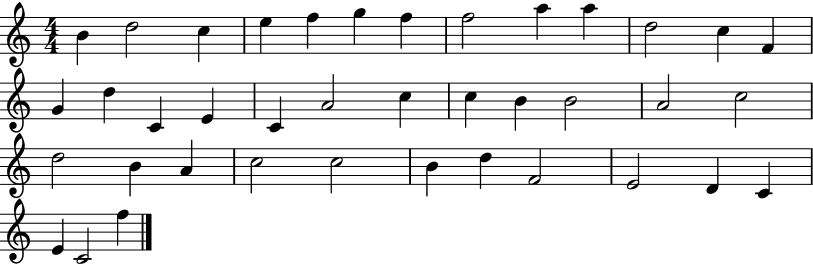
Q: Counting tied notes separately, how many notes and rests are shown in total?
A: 39